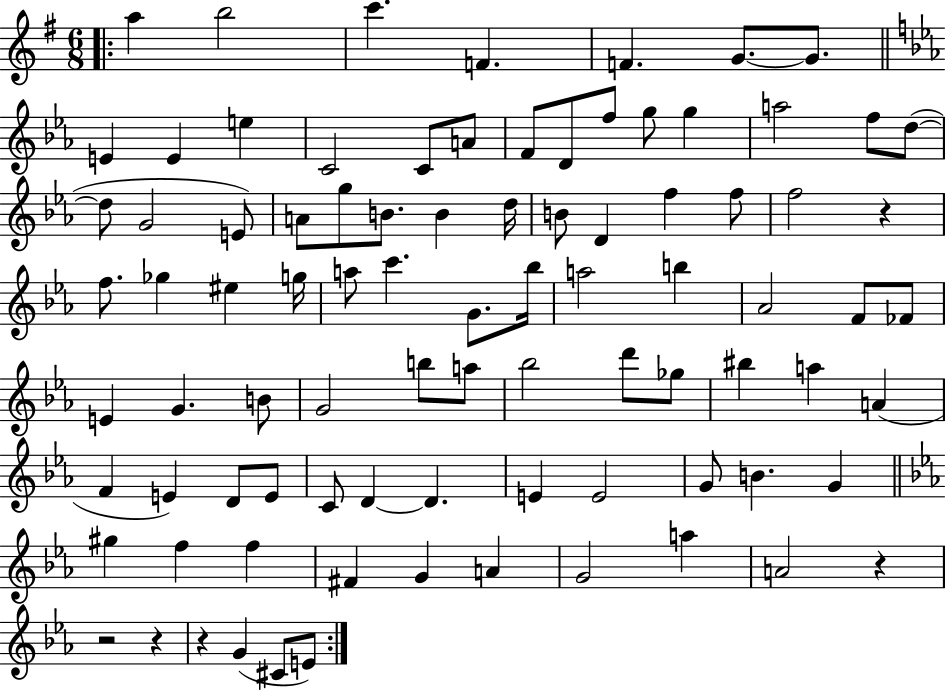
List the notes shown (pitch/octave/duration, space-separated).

A5/q B5/h C6/q. F4/q. F4/q. G4/e. G4/e. E4/q E4/q E5/q C4/h C4/e A4/e F4/e D4/e F5/e G5/e G5/q A5/h F5/e D5/e D5/e G4/h E4/e A4/e G5/e B4/e. B4/q D5/s B4/e D4/q F5/q F5/e F5/h R/q F5/e. Gb5/q E#5/q G5/s A5/e C6/q. G4/e. Bb5/s A5/h B5/q Ab4/h F4/e Fb4/e E4/q G4/q. B4/e G4/h B5/e A5/e Bb5/h D6/e Gb5/e B#5/q A5/q A4/q F4/q E4/q D4/e E4/e C4/e D4/q D4/q. E4/q E4/h G4/e B4/q. G4/q G#5/q F5/q F5/q F#4/q G4/q A4/q G4/h A5/q A4/h R/q R/h R/q R/q G4/q C#4/e E4/e